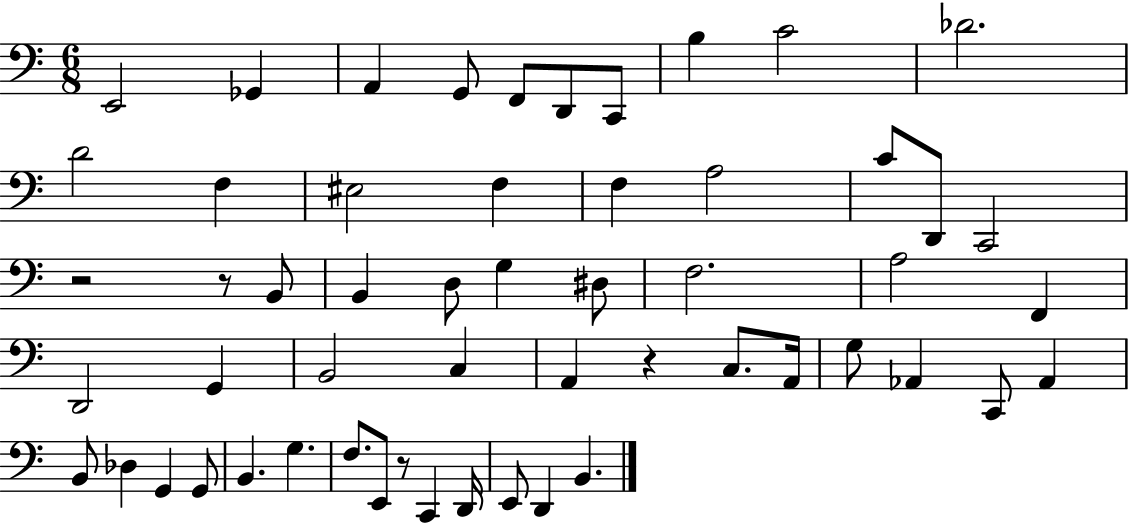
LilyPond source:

{
  \clef bass
  \numericTimeSignature
  \time 6/8
  \key c \major
  e,2 ges,4 | a,4 g,8 f,8 d,8 c,8 | b4 c'2 | des'2. | \break d'2 f4 | eis2 f4 | f4 a2 | c'8 d,8 c,2 | \break r2 r8 b,8 | b,4 d8 g4 dis8 | f2. | a2 f,4 | \break d,2 g,4 | b,2 c4 | a,4 r4 c8. a,16 | g8 aes,4 c,8 aes,4 | \break b,8 des4 g,4 g,8 | b,4. g4. | f8. e,8 r8 c,4 d,16 | e,8 d,4 b,4. | \break \bar "|."
}